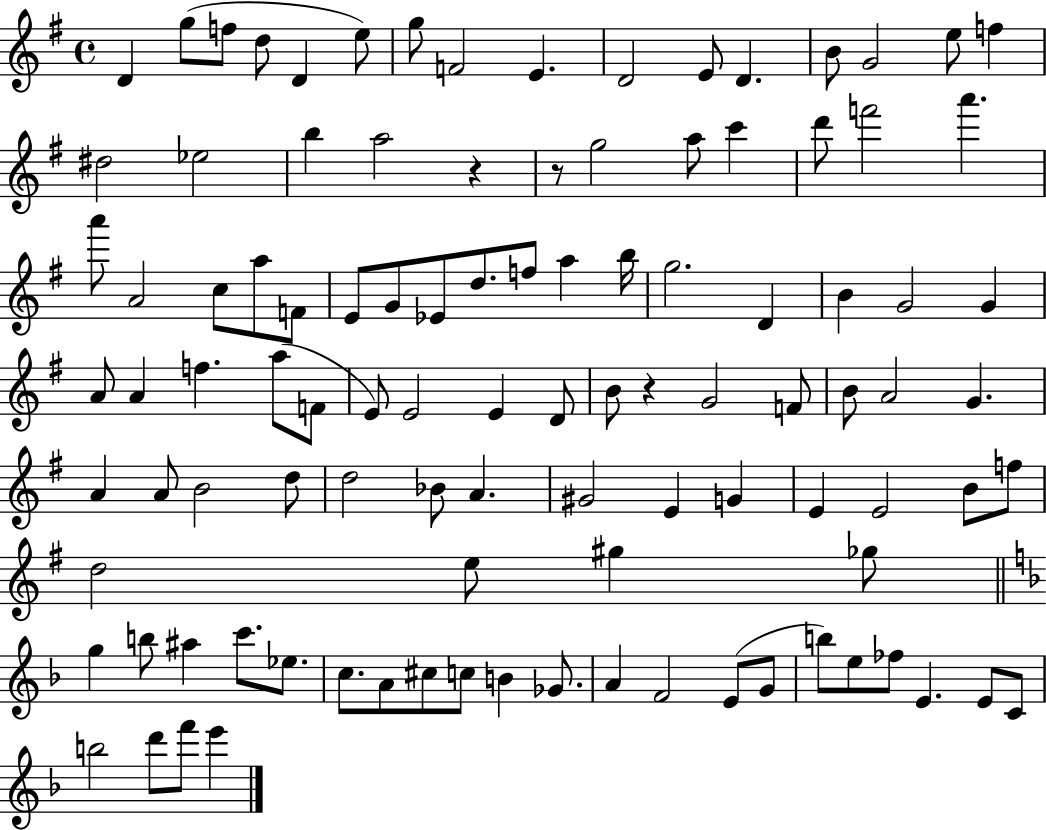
X:1
T:
M:C
L:1/8
K:G
D2 (g =f d D2 e) | g =F4 E3 | D4 E D3 | B G4 e =f2 |
^d4 _e4 | b2 a4 z2 | z g4 a c'2 | d' =f'4 a'3 |
a' A4 c a =F | E G _E d3/2 =f a2 b/2 | g6 D2 | B2 G4 G2 |
A A2 =f3 (a =F | E) E4 E2 D | B z2 G4 =F | B A4 G3 |
A2 A B4 d | d4 _B A3 | ^G4 E2 =G2 | E2 E4 B =f |
d4 e ^g2 _g ||
K:F
g2 =b ^a2 c'3/2 _e3/2 | c3/2 A ^c =c =B2 _G3/2 | A2 F4 (E G | =b) e _f E3 E C |
=b4 d' f' e'2 |]